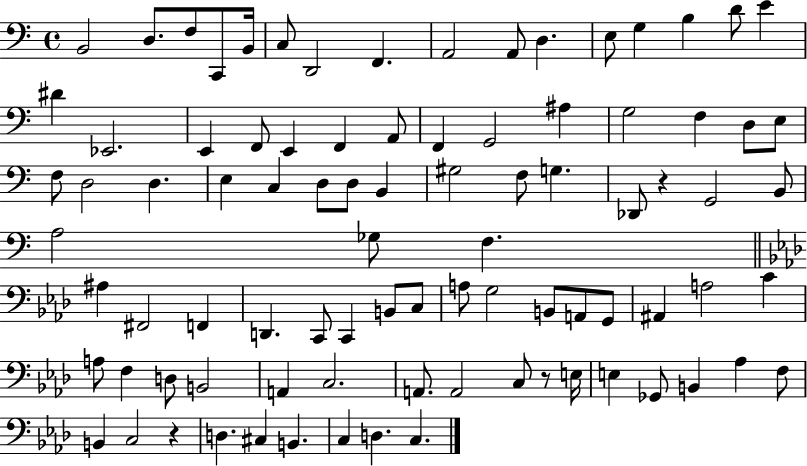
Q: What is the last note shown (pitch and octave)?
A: C3